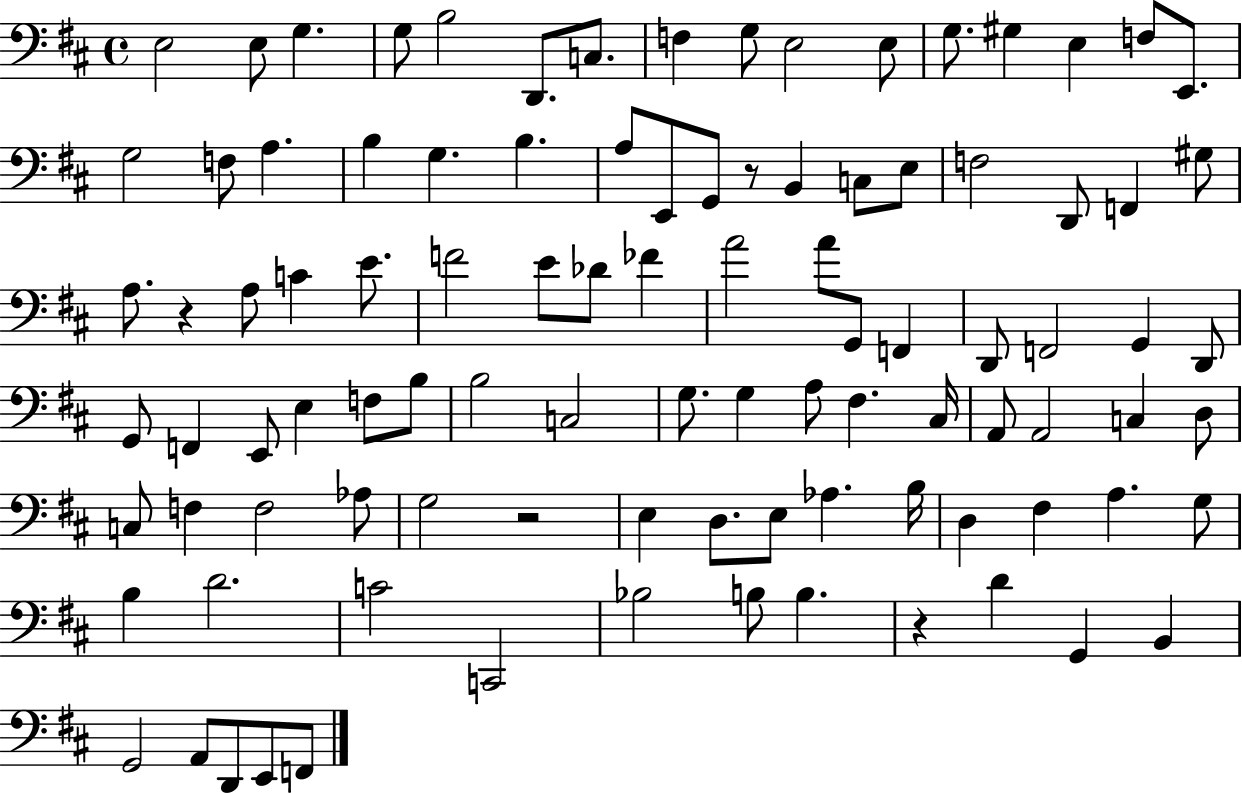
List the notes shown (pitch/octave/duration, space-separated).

E3/h E3/e G3/q. G3/e B3/h D2/e. C3/e. F3/q G3/e E3/h E3/e G3/e. G#3/q E3/q F3/e E2/e. G3/h F3/e A3/q. B3/q G3/q. B3/q. A3/e E2/e G2/e R/e B2/q C3/e E3/e F3/h D2/e F2/q G#3/e A3/e. R/q A3/e C4/q E4/e. F4/h E4/e Db4/e Fb4/q A4/h A4/e G2/e F2/q D2/e F2/h G2/q D2/e G2/e F2/q E2/e E3/q F3/e B3/e B3/h C3/h G3/e. G3/q A3/e F#3/q. C#3/s A2/e A2/h C3/q D3/e C3/e F3/q F3/h Ab3/e G3/h R/h E3/q D3/e. E3/e Ab3/q. B3/s D3/q F#3/q A3/q. G3/e B3/q D4/h. C4/h C2/h Bb3/h B3/e B3/q. R/q D4/q G2/q B2/q G2/h A2/e D2/e E2/e F2/e